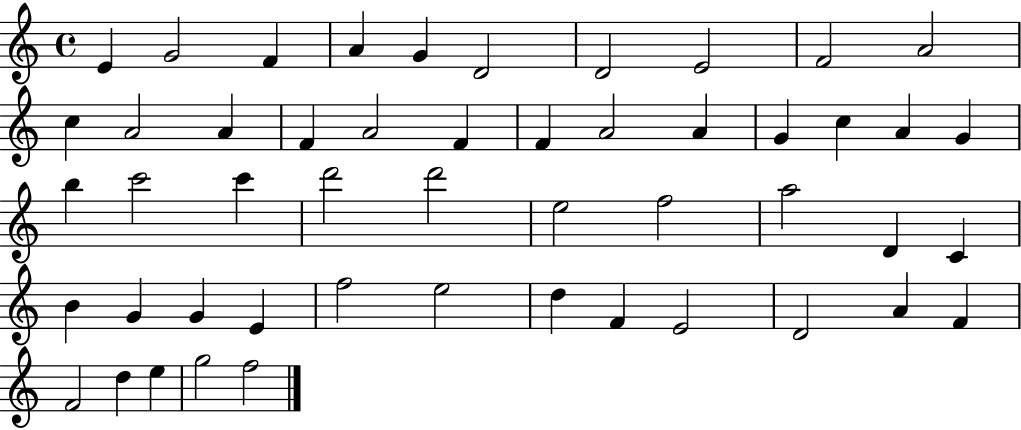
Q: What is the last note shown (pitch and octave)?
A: F5